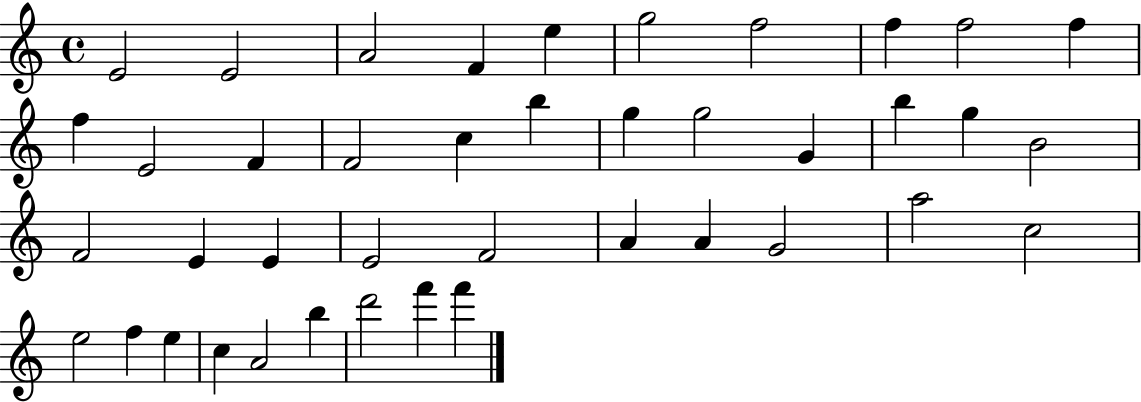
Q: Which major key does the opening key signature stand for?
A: C major